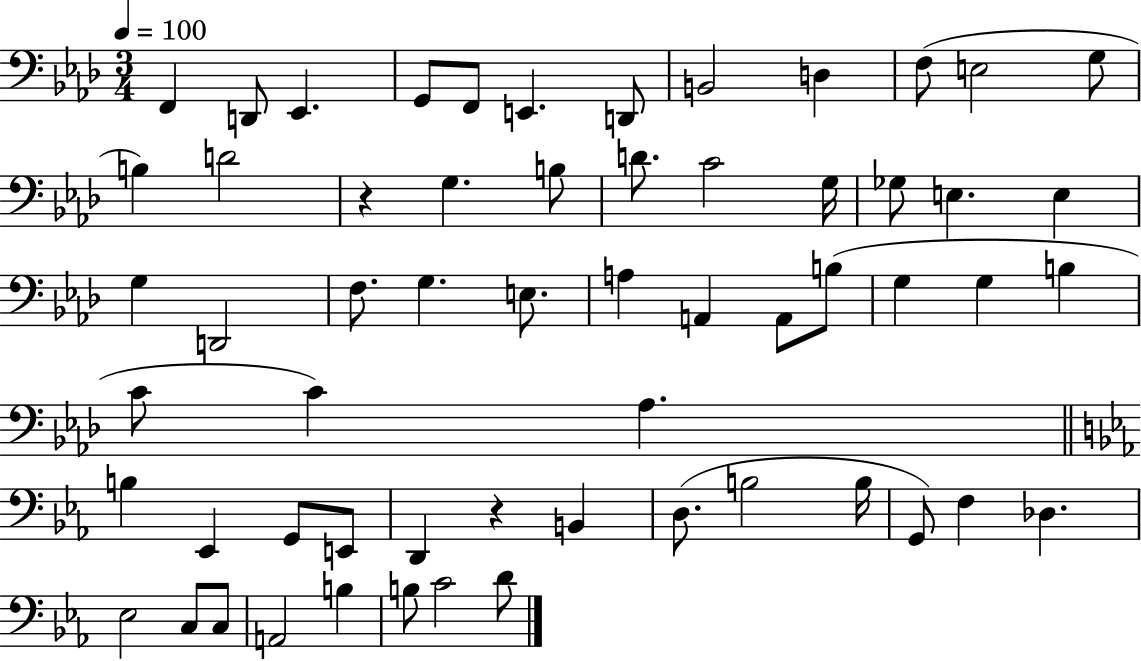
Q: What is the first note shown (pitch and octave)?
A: F2